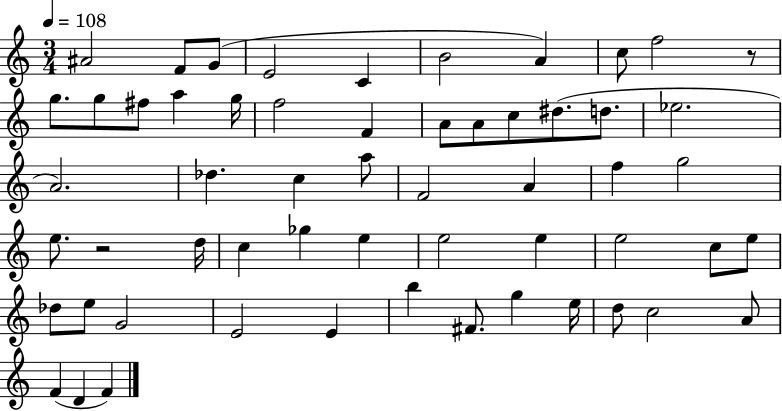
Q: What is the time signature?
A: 3/4